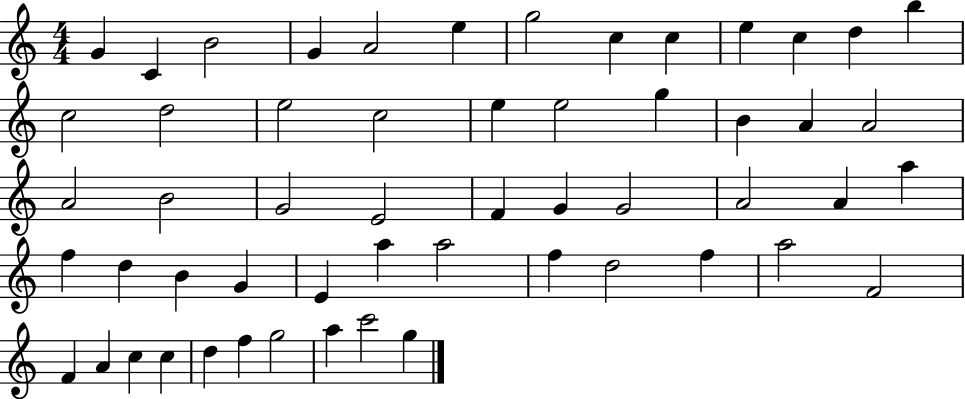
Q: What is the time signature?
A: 4/4